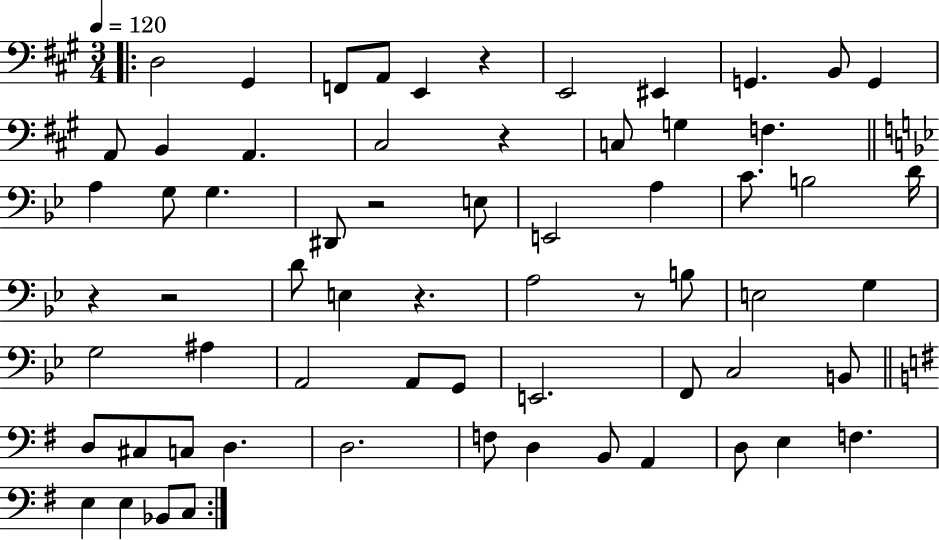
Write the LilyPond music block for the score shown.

{
  \clef bass
  \numericTimeSignature
  \time 3/4
  \key a \major
  \tempo 4 = 120
  \repeat volta 2 { \bar ".|:" d2 gis,4 | f,8 a,8 e,4 r4 | e,2 eis,4 | g,4. b,8 g,4 | \break a,8 b,4 a,4. | cis2 r4 | c8 g4 f4. | \bar "||" \break \key bes \major a4 g8 g4. | dis,8 r2 e8 | e,2 a4 | c'8. b2 d'16 | \break r4 r2 | d'8 e4 r4. | a2 r8 b8 | e2 g4 | \break g2 ais4 | a,2 a,8 g,8 | e,2. | f,8 c2 b,8 | \break \bar "||" \break \key e \minor d8 cis8 c8 d4. | d2. | f8 d4 b,8 a,4 | d8 e4 f4. | \break e4 e4 bes,8 c8 | }
}